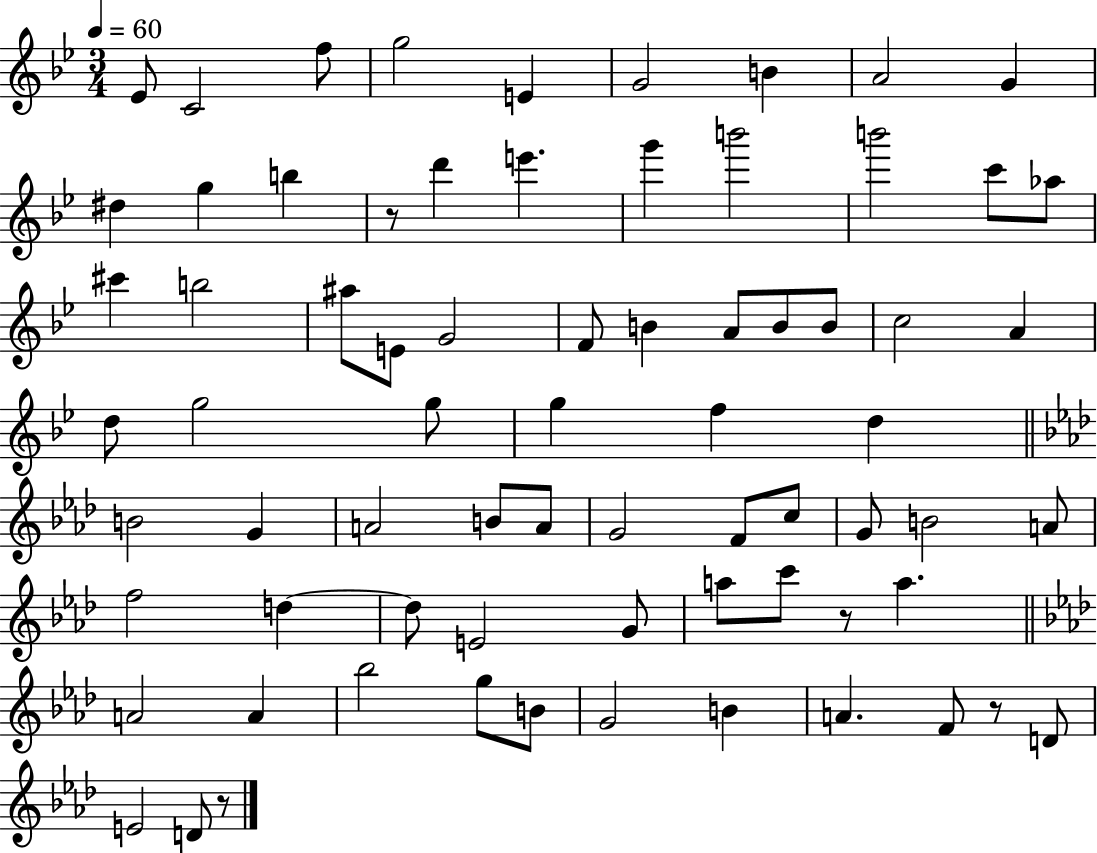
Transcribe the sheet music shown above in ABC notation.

X:1
T:
M:3/4
L:1/8
Q:1/4=60
K:Bb
E C4 f | g4 =E2 | G4 =B2 | A4 G2 |
^d2 g2 =b2 | z d'2 =e'3 | g'2 =b'4 | =b'4 c' _a |
^c'2 =b4 | ^a =E G4 | F =B2 A =B =B | c4 A2 |
d g4 g | g2 f2 d2 ||
K:Ab
=B4 G2 | =A4 =B =A | G4 F c | G =B4 =A |
f4 =d2- | =d =E4 G | =a c' z =a3 ||
K:Fm
=A4 =A2 | b4 g =B | G4 =B2 | =A3 F z =D |
=E4 =D z |]